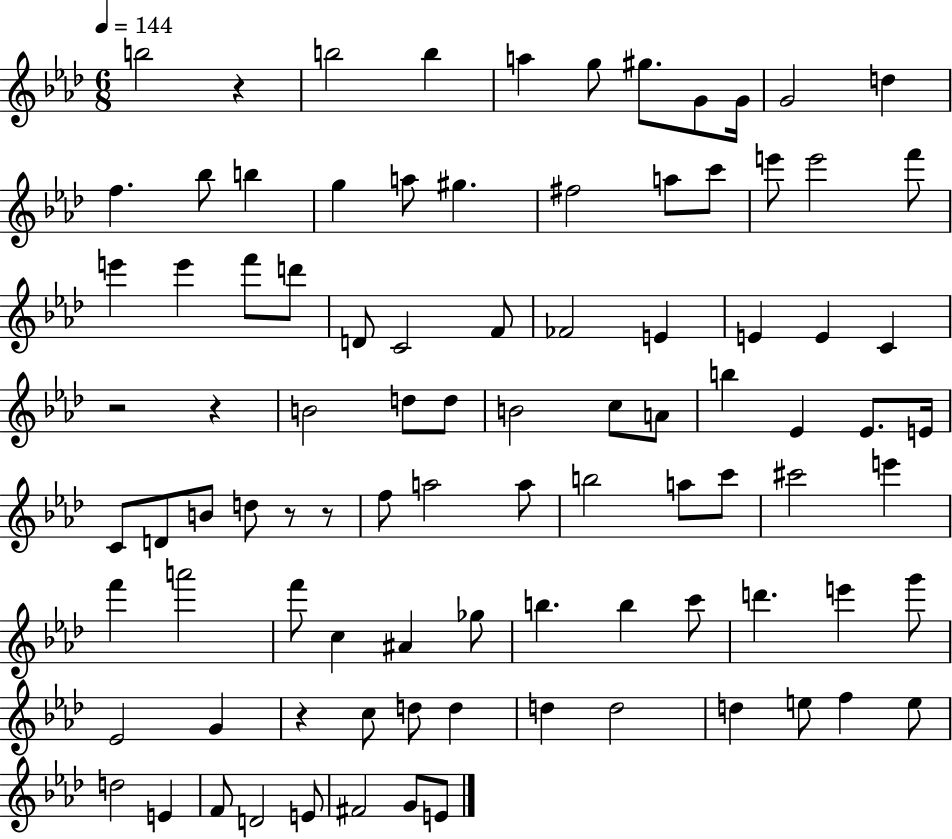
X:1
T:
M:6/8
L:1/8
Q:1/4=144
K:Ab
=b4 z2 | =b4 =b2 | =a2 g ^g3/2 =G =G/2 | G4 =d2 |
f3 b =b2 | g2 =a ^g3 | ^f4 =a c' | =e' =e'4 f' |
=e'2 =e'2 f' =d' | =D C4 F | _F4 =E2 | =E2 =E2 C2 |
z4 z2 | =B4 =d =d | =B4 c =A | =b2 E2 E3/2 =E/2 |
C =D =B =d z z | f =a4 =a | =b4 =a c' | ^c'4 =e'2 |
f'2 =a'4 | f' c2 ^A2 _g | =b3 =b2 c' | =d'3 =e'2 g' |
E4 G2 | z2 c =d =d2 | =d2 =d4 | =d2 =e f2 =e |
=d4 =E2 | F =D4 =E | ^F4 G =E |]